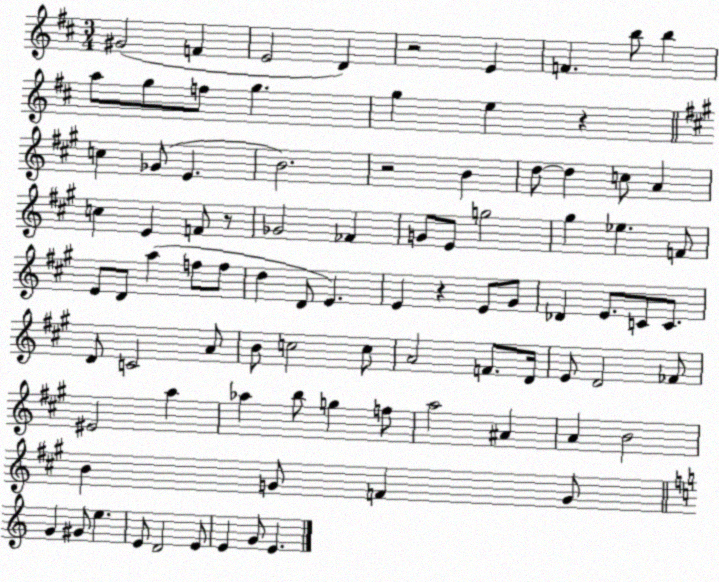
X:1
T:
M:3/4
L:1/8
K:D
(^G4 =F2 | E4 D2) | z4 E2 | =F3 b b2 |
a g =f g3 | g2 e2 z2 ||
K:A
=c2 (_G E3 | B6) | z4 B2 | d- d2 =c A2 |
=c2 E2 =F z | _G4 _F2 | =G E =g4 | g2 _e3 =F |
E D (a2 =f =f | d2 D E3) | E2 z2 E G | _D2 E3/2 =C =C3/2 |
D =C4 A | B =c4 =c | A4 =F3/2 D/2 | E D4 _F |
^E4 a2 | _a2 b =g2 =f | a4 ^A2 | A2 B4 |
B2 =G =F2 =G ||
K:C
G2 ^G e3 | E D4 E | E2 G E3 |]